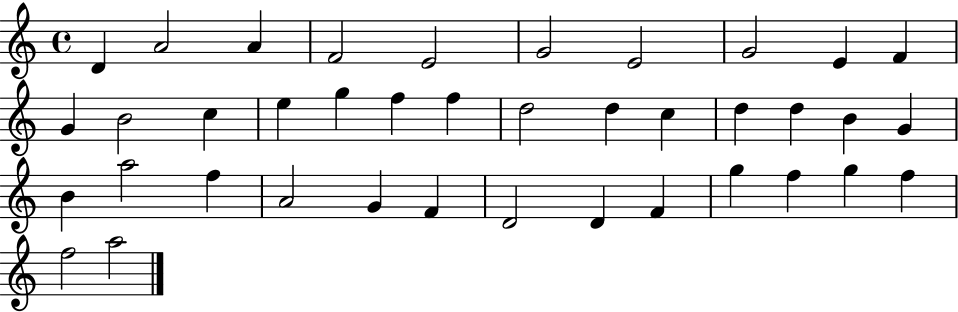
X:1
T:
M:C
L:1/8
K:C
D2 A4 A2 | F4 E4 | G4 E4 | G4 E2 F2 |
G2 B4 c2 | e2 g2 f2 f2 | d4 d2 c2 | d2 d2 B2 G2 |
B2 a4 f2 | A4 G2 F2 | D4 D2 F2 | g2 f2 g2 f2 |
f4 a4 |]